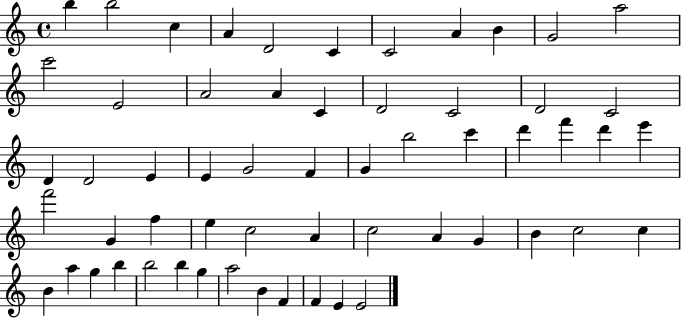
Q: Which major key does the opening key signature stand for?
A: C major